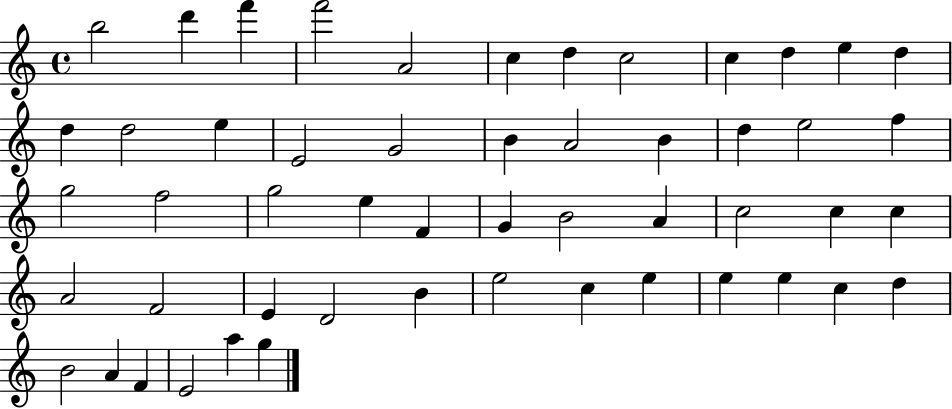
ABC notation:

X:1
T:
M:C
L:1/8
K:C
b4 d'2 f'2 | f'4 A4 | c2 d2 c4 | c2 d2 e2 d2 |
d2 d4 e2 | E4 G4 | B2 A4 B2 | d2 e4 f2 |
g4 f4 | g4 e2 F2 | G2 B4 A2 | c4 c2 c2 |
A4 F4 | E2 D4 B2 | e4 c2 e2 | e2 e2 c2 d2 |
B4 A2 F2 | E4 a2 g2 |]